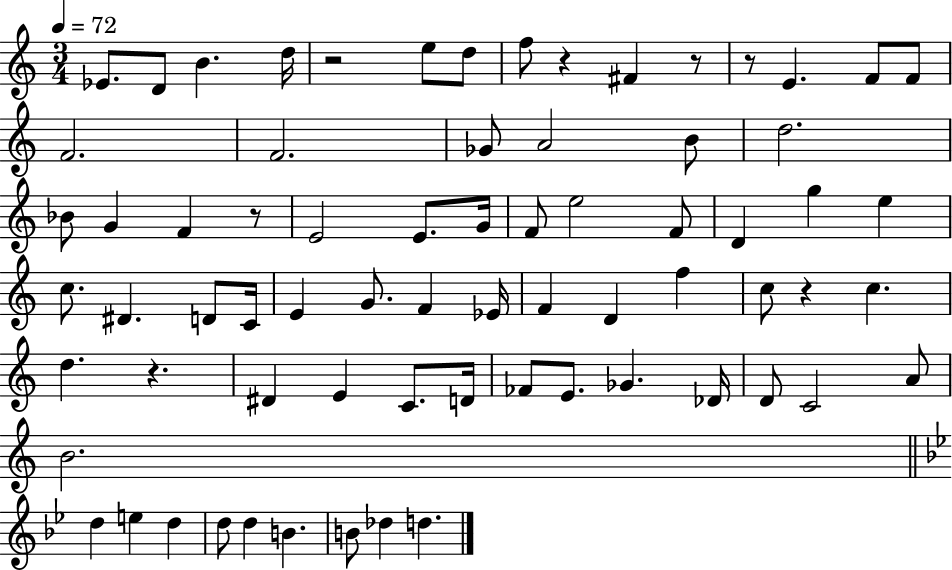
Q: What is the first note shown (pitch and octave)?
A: Eb4